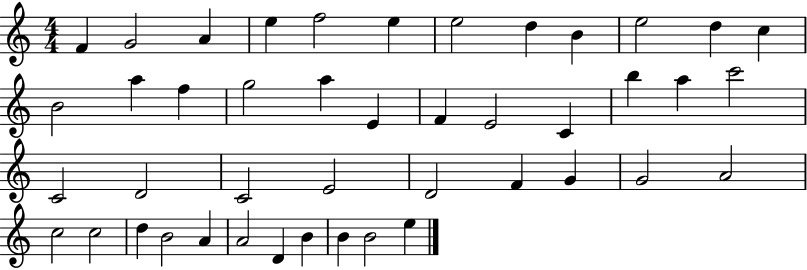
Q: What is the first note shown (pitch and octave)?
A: F4